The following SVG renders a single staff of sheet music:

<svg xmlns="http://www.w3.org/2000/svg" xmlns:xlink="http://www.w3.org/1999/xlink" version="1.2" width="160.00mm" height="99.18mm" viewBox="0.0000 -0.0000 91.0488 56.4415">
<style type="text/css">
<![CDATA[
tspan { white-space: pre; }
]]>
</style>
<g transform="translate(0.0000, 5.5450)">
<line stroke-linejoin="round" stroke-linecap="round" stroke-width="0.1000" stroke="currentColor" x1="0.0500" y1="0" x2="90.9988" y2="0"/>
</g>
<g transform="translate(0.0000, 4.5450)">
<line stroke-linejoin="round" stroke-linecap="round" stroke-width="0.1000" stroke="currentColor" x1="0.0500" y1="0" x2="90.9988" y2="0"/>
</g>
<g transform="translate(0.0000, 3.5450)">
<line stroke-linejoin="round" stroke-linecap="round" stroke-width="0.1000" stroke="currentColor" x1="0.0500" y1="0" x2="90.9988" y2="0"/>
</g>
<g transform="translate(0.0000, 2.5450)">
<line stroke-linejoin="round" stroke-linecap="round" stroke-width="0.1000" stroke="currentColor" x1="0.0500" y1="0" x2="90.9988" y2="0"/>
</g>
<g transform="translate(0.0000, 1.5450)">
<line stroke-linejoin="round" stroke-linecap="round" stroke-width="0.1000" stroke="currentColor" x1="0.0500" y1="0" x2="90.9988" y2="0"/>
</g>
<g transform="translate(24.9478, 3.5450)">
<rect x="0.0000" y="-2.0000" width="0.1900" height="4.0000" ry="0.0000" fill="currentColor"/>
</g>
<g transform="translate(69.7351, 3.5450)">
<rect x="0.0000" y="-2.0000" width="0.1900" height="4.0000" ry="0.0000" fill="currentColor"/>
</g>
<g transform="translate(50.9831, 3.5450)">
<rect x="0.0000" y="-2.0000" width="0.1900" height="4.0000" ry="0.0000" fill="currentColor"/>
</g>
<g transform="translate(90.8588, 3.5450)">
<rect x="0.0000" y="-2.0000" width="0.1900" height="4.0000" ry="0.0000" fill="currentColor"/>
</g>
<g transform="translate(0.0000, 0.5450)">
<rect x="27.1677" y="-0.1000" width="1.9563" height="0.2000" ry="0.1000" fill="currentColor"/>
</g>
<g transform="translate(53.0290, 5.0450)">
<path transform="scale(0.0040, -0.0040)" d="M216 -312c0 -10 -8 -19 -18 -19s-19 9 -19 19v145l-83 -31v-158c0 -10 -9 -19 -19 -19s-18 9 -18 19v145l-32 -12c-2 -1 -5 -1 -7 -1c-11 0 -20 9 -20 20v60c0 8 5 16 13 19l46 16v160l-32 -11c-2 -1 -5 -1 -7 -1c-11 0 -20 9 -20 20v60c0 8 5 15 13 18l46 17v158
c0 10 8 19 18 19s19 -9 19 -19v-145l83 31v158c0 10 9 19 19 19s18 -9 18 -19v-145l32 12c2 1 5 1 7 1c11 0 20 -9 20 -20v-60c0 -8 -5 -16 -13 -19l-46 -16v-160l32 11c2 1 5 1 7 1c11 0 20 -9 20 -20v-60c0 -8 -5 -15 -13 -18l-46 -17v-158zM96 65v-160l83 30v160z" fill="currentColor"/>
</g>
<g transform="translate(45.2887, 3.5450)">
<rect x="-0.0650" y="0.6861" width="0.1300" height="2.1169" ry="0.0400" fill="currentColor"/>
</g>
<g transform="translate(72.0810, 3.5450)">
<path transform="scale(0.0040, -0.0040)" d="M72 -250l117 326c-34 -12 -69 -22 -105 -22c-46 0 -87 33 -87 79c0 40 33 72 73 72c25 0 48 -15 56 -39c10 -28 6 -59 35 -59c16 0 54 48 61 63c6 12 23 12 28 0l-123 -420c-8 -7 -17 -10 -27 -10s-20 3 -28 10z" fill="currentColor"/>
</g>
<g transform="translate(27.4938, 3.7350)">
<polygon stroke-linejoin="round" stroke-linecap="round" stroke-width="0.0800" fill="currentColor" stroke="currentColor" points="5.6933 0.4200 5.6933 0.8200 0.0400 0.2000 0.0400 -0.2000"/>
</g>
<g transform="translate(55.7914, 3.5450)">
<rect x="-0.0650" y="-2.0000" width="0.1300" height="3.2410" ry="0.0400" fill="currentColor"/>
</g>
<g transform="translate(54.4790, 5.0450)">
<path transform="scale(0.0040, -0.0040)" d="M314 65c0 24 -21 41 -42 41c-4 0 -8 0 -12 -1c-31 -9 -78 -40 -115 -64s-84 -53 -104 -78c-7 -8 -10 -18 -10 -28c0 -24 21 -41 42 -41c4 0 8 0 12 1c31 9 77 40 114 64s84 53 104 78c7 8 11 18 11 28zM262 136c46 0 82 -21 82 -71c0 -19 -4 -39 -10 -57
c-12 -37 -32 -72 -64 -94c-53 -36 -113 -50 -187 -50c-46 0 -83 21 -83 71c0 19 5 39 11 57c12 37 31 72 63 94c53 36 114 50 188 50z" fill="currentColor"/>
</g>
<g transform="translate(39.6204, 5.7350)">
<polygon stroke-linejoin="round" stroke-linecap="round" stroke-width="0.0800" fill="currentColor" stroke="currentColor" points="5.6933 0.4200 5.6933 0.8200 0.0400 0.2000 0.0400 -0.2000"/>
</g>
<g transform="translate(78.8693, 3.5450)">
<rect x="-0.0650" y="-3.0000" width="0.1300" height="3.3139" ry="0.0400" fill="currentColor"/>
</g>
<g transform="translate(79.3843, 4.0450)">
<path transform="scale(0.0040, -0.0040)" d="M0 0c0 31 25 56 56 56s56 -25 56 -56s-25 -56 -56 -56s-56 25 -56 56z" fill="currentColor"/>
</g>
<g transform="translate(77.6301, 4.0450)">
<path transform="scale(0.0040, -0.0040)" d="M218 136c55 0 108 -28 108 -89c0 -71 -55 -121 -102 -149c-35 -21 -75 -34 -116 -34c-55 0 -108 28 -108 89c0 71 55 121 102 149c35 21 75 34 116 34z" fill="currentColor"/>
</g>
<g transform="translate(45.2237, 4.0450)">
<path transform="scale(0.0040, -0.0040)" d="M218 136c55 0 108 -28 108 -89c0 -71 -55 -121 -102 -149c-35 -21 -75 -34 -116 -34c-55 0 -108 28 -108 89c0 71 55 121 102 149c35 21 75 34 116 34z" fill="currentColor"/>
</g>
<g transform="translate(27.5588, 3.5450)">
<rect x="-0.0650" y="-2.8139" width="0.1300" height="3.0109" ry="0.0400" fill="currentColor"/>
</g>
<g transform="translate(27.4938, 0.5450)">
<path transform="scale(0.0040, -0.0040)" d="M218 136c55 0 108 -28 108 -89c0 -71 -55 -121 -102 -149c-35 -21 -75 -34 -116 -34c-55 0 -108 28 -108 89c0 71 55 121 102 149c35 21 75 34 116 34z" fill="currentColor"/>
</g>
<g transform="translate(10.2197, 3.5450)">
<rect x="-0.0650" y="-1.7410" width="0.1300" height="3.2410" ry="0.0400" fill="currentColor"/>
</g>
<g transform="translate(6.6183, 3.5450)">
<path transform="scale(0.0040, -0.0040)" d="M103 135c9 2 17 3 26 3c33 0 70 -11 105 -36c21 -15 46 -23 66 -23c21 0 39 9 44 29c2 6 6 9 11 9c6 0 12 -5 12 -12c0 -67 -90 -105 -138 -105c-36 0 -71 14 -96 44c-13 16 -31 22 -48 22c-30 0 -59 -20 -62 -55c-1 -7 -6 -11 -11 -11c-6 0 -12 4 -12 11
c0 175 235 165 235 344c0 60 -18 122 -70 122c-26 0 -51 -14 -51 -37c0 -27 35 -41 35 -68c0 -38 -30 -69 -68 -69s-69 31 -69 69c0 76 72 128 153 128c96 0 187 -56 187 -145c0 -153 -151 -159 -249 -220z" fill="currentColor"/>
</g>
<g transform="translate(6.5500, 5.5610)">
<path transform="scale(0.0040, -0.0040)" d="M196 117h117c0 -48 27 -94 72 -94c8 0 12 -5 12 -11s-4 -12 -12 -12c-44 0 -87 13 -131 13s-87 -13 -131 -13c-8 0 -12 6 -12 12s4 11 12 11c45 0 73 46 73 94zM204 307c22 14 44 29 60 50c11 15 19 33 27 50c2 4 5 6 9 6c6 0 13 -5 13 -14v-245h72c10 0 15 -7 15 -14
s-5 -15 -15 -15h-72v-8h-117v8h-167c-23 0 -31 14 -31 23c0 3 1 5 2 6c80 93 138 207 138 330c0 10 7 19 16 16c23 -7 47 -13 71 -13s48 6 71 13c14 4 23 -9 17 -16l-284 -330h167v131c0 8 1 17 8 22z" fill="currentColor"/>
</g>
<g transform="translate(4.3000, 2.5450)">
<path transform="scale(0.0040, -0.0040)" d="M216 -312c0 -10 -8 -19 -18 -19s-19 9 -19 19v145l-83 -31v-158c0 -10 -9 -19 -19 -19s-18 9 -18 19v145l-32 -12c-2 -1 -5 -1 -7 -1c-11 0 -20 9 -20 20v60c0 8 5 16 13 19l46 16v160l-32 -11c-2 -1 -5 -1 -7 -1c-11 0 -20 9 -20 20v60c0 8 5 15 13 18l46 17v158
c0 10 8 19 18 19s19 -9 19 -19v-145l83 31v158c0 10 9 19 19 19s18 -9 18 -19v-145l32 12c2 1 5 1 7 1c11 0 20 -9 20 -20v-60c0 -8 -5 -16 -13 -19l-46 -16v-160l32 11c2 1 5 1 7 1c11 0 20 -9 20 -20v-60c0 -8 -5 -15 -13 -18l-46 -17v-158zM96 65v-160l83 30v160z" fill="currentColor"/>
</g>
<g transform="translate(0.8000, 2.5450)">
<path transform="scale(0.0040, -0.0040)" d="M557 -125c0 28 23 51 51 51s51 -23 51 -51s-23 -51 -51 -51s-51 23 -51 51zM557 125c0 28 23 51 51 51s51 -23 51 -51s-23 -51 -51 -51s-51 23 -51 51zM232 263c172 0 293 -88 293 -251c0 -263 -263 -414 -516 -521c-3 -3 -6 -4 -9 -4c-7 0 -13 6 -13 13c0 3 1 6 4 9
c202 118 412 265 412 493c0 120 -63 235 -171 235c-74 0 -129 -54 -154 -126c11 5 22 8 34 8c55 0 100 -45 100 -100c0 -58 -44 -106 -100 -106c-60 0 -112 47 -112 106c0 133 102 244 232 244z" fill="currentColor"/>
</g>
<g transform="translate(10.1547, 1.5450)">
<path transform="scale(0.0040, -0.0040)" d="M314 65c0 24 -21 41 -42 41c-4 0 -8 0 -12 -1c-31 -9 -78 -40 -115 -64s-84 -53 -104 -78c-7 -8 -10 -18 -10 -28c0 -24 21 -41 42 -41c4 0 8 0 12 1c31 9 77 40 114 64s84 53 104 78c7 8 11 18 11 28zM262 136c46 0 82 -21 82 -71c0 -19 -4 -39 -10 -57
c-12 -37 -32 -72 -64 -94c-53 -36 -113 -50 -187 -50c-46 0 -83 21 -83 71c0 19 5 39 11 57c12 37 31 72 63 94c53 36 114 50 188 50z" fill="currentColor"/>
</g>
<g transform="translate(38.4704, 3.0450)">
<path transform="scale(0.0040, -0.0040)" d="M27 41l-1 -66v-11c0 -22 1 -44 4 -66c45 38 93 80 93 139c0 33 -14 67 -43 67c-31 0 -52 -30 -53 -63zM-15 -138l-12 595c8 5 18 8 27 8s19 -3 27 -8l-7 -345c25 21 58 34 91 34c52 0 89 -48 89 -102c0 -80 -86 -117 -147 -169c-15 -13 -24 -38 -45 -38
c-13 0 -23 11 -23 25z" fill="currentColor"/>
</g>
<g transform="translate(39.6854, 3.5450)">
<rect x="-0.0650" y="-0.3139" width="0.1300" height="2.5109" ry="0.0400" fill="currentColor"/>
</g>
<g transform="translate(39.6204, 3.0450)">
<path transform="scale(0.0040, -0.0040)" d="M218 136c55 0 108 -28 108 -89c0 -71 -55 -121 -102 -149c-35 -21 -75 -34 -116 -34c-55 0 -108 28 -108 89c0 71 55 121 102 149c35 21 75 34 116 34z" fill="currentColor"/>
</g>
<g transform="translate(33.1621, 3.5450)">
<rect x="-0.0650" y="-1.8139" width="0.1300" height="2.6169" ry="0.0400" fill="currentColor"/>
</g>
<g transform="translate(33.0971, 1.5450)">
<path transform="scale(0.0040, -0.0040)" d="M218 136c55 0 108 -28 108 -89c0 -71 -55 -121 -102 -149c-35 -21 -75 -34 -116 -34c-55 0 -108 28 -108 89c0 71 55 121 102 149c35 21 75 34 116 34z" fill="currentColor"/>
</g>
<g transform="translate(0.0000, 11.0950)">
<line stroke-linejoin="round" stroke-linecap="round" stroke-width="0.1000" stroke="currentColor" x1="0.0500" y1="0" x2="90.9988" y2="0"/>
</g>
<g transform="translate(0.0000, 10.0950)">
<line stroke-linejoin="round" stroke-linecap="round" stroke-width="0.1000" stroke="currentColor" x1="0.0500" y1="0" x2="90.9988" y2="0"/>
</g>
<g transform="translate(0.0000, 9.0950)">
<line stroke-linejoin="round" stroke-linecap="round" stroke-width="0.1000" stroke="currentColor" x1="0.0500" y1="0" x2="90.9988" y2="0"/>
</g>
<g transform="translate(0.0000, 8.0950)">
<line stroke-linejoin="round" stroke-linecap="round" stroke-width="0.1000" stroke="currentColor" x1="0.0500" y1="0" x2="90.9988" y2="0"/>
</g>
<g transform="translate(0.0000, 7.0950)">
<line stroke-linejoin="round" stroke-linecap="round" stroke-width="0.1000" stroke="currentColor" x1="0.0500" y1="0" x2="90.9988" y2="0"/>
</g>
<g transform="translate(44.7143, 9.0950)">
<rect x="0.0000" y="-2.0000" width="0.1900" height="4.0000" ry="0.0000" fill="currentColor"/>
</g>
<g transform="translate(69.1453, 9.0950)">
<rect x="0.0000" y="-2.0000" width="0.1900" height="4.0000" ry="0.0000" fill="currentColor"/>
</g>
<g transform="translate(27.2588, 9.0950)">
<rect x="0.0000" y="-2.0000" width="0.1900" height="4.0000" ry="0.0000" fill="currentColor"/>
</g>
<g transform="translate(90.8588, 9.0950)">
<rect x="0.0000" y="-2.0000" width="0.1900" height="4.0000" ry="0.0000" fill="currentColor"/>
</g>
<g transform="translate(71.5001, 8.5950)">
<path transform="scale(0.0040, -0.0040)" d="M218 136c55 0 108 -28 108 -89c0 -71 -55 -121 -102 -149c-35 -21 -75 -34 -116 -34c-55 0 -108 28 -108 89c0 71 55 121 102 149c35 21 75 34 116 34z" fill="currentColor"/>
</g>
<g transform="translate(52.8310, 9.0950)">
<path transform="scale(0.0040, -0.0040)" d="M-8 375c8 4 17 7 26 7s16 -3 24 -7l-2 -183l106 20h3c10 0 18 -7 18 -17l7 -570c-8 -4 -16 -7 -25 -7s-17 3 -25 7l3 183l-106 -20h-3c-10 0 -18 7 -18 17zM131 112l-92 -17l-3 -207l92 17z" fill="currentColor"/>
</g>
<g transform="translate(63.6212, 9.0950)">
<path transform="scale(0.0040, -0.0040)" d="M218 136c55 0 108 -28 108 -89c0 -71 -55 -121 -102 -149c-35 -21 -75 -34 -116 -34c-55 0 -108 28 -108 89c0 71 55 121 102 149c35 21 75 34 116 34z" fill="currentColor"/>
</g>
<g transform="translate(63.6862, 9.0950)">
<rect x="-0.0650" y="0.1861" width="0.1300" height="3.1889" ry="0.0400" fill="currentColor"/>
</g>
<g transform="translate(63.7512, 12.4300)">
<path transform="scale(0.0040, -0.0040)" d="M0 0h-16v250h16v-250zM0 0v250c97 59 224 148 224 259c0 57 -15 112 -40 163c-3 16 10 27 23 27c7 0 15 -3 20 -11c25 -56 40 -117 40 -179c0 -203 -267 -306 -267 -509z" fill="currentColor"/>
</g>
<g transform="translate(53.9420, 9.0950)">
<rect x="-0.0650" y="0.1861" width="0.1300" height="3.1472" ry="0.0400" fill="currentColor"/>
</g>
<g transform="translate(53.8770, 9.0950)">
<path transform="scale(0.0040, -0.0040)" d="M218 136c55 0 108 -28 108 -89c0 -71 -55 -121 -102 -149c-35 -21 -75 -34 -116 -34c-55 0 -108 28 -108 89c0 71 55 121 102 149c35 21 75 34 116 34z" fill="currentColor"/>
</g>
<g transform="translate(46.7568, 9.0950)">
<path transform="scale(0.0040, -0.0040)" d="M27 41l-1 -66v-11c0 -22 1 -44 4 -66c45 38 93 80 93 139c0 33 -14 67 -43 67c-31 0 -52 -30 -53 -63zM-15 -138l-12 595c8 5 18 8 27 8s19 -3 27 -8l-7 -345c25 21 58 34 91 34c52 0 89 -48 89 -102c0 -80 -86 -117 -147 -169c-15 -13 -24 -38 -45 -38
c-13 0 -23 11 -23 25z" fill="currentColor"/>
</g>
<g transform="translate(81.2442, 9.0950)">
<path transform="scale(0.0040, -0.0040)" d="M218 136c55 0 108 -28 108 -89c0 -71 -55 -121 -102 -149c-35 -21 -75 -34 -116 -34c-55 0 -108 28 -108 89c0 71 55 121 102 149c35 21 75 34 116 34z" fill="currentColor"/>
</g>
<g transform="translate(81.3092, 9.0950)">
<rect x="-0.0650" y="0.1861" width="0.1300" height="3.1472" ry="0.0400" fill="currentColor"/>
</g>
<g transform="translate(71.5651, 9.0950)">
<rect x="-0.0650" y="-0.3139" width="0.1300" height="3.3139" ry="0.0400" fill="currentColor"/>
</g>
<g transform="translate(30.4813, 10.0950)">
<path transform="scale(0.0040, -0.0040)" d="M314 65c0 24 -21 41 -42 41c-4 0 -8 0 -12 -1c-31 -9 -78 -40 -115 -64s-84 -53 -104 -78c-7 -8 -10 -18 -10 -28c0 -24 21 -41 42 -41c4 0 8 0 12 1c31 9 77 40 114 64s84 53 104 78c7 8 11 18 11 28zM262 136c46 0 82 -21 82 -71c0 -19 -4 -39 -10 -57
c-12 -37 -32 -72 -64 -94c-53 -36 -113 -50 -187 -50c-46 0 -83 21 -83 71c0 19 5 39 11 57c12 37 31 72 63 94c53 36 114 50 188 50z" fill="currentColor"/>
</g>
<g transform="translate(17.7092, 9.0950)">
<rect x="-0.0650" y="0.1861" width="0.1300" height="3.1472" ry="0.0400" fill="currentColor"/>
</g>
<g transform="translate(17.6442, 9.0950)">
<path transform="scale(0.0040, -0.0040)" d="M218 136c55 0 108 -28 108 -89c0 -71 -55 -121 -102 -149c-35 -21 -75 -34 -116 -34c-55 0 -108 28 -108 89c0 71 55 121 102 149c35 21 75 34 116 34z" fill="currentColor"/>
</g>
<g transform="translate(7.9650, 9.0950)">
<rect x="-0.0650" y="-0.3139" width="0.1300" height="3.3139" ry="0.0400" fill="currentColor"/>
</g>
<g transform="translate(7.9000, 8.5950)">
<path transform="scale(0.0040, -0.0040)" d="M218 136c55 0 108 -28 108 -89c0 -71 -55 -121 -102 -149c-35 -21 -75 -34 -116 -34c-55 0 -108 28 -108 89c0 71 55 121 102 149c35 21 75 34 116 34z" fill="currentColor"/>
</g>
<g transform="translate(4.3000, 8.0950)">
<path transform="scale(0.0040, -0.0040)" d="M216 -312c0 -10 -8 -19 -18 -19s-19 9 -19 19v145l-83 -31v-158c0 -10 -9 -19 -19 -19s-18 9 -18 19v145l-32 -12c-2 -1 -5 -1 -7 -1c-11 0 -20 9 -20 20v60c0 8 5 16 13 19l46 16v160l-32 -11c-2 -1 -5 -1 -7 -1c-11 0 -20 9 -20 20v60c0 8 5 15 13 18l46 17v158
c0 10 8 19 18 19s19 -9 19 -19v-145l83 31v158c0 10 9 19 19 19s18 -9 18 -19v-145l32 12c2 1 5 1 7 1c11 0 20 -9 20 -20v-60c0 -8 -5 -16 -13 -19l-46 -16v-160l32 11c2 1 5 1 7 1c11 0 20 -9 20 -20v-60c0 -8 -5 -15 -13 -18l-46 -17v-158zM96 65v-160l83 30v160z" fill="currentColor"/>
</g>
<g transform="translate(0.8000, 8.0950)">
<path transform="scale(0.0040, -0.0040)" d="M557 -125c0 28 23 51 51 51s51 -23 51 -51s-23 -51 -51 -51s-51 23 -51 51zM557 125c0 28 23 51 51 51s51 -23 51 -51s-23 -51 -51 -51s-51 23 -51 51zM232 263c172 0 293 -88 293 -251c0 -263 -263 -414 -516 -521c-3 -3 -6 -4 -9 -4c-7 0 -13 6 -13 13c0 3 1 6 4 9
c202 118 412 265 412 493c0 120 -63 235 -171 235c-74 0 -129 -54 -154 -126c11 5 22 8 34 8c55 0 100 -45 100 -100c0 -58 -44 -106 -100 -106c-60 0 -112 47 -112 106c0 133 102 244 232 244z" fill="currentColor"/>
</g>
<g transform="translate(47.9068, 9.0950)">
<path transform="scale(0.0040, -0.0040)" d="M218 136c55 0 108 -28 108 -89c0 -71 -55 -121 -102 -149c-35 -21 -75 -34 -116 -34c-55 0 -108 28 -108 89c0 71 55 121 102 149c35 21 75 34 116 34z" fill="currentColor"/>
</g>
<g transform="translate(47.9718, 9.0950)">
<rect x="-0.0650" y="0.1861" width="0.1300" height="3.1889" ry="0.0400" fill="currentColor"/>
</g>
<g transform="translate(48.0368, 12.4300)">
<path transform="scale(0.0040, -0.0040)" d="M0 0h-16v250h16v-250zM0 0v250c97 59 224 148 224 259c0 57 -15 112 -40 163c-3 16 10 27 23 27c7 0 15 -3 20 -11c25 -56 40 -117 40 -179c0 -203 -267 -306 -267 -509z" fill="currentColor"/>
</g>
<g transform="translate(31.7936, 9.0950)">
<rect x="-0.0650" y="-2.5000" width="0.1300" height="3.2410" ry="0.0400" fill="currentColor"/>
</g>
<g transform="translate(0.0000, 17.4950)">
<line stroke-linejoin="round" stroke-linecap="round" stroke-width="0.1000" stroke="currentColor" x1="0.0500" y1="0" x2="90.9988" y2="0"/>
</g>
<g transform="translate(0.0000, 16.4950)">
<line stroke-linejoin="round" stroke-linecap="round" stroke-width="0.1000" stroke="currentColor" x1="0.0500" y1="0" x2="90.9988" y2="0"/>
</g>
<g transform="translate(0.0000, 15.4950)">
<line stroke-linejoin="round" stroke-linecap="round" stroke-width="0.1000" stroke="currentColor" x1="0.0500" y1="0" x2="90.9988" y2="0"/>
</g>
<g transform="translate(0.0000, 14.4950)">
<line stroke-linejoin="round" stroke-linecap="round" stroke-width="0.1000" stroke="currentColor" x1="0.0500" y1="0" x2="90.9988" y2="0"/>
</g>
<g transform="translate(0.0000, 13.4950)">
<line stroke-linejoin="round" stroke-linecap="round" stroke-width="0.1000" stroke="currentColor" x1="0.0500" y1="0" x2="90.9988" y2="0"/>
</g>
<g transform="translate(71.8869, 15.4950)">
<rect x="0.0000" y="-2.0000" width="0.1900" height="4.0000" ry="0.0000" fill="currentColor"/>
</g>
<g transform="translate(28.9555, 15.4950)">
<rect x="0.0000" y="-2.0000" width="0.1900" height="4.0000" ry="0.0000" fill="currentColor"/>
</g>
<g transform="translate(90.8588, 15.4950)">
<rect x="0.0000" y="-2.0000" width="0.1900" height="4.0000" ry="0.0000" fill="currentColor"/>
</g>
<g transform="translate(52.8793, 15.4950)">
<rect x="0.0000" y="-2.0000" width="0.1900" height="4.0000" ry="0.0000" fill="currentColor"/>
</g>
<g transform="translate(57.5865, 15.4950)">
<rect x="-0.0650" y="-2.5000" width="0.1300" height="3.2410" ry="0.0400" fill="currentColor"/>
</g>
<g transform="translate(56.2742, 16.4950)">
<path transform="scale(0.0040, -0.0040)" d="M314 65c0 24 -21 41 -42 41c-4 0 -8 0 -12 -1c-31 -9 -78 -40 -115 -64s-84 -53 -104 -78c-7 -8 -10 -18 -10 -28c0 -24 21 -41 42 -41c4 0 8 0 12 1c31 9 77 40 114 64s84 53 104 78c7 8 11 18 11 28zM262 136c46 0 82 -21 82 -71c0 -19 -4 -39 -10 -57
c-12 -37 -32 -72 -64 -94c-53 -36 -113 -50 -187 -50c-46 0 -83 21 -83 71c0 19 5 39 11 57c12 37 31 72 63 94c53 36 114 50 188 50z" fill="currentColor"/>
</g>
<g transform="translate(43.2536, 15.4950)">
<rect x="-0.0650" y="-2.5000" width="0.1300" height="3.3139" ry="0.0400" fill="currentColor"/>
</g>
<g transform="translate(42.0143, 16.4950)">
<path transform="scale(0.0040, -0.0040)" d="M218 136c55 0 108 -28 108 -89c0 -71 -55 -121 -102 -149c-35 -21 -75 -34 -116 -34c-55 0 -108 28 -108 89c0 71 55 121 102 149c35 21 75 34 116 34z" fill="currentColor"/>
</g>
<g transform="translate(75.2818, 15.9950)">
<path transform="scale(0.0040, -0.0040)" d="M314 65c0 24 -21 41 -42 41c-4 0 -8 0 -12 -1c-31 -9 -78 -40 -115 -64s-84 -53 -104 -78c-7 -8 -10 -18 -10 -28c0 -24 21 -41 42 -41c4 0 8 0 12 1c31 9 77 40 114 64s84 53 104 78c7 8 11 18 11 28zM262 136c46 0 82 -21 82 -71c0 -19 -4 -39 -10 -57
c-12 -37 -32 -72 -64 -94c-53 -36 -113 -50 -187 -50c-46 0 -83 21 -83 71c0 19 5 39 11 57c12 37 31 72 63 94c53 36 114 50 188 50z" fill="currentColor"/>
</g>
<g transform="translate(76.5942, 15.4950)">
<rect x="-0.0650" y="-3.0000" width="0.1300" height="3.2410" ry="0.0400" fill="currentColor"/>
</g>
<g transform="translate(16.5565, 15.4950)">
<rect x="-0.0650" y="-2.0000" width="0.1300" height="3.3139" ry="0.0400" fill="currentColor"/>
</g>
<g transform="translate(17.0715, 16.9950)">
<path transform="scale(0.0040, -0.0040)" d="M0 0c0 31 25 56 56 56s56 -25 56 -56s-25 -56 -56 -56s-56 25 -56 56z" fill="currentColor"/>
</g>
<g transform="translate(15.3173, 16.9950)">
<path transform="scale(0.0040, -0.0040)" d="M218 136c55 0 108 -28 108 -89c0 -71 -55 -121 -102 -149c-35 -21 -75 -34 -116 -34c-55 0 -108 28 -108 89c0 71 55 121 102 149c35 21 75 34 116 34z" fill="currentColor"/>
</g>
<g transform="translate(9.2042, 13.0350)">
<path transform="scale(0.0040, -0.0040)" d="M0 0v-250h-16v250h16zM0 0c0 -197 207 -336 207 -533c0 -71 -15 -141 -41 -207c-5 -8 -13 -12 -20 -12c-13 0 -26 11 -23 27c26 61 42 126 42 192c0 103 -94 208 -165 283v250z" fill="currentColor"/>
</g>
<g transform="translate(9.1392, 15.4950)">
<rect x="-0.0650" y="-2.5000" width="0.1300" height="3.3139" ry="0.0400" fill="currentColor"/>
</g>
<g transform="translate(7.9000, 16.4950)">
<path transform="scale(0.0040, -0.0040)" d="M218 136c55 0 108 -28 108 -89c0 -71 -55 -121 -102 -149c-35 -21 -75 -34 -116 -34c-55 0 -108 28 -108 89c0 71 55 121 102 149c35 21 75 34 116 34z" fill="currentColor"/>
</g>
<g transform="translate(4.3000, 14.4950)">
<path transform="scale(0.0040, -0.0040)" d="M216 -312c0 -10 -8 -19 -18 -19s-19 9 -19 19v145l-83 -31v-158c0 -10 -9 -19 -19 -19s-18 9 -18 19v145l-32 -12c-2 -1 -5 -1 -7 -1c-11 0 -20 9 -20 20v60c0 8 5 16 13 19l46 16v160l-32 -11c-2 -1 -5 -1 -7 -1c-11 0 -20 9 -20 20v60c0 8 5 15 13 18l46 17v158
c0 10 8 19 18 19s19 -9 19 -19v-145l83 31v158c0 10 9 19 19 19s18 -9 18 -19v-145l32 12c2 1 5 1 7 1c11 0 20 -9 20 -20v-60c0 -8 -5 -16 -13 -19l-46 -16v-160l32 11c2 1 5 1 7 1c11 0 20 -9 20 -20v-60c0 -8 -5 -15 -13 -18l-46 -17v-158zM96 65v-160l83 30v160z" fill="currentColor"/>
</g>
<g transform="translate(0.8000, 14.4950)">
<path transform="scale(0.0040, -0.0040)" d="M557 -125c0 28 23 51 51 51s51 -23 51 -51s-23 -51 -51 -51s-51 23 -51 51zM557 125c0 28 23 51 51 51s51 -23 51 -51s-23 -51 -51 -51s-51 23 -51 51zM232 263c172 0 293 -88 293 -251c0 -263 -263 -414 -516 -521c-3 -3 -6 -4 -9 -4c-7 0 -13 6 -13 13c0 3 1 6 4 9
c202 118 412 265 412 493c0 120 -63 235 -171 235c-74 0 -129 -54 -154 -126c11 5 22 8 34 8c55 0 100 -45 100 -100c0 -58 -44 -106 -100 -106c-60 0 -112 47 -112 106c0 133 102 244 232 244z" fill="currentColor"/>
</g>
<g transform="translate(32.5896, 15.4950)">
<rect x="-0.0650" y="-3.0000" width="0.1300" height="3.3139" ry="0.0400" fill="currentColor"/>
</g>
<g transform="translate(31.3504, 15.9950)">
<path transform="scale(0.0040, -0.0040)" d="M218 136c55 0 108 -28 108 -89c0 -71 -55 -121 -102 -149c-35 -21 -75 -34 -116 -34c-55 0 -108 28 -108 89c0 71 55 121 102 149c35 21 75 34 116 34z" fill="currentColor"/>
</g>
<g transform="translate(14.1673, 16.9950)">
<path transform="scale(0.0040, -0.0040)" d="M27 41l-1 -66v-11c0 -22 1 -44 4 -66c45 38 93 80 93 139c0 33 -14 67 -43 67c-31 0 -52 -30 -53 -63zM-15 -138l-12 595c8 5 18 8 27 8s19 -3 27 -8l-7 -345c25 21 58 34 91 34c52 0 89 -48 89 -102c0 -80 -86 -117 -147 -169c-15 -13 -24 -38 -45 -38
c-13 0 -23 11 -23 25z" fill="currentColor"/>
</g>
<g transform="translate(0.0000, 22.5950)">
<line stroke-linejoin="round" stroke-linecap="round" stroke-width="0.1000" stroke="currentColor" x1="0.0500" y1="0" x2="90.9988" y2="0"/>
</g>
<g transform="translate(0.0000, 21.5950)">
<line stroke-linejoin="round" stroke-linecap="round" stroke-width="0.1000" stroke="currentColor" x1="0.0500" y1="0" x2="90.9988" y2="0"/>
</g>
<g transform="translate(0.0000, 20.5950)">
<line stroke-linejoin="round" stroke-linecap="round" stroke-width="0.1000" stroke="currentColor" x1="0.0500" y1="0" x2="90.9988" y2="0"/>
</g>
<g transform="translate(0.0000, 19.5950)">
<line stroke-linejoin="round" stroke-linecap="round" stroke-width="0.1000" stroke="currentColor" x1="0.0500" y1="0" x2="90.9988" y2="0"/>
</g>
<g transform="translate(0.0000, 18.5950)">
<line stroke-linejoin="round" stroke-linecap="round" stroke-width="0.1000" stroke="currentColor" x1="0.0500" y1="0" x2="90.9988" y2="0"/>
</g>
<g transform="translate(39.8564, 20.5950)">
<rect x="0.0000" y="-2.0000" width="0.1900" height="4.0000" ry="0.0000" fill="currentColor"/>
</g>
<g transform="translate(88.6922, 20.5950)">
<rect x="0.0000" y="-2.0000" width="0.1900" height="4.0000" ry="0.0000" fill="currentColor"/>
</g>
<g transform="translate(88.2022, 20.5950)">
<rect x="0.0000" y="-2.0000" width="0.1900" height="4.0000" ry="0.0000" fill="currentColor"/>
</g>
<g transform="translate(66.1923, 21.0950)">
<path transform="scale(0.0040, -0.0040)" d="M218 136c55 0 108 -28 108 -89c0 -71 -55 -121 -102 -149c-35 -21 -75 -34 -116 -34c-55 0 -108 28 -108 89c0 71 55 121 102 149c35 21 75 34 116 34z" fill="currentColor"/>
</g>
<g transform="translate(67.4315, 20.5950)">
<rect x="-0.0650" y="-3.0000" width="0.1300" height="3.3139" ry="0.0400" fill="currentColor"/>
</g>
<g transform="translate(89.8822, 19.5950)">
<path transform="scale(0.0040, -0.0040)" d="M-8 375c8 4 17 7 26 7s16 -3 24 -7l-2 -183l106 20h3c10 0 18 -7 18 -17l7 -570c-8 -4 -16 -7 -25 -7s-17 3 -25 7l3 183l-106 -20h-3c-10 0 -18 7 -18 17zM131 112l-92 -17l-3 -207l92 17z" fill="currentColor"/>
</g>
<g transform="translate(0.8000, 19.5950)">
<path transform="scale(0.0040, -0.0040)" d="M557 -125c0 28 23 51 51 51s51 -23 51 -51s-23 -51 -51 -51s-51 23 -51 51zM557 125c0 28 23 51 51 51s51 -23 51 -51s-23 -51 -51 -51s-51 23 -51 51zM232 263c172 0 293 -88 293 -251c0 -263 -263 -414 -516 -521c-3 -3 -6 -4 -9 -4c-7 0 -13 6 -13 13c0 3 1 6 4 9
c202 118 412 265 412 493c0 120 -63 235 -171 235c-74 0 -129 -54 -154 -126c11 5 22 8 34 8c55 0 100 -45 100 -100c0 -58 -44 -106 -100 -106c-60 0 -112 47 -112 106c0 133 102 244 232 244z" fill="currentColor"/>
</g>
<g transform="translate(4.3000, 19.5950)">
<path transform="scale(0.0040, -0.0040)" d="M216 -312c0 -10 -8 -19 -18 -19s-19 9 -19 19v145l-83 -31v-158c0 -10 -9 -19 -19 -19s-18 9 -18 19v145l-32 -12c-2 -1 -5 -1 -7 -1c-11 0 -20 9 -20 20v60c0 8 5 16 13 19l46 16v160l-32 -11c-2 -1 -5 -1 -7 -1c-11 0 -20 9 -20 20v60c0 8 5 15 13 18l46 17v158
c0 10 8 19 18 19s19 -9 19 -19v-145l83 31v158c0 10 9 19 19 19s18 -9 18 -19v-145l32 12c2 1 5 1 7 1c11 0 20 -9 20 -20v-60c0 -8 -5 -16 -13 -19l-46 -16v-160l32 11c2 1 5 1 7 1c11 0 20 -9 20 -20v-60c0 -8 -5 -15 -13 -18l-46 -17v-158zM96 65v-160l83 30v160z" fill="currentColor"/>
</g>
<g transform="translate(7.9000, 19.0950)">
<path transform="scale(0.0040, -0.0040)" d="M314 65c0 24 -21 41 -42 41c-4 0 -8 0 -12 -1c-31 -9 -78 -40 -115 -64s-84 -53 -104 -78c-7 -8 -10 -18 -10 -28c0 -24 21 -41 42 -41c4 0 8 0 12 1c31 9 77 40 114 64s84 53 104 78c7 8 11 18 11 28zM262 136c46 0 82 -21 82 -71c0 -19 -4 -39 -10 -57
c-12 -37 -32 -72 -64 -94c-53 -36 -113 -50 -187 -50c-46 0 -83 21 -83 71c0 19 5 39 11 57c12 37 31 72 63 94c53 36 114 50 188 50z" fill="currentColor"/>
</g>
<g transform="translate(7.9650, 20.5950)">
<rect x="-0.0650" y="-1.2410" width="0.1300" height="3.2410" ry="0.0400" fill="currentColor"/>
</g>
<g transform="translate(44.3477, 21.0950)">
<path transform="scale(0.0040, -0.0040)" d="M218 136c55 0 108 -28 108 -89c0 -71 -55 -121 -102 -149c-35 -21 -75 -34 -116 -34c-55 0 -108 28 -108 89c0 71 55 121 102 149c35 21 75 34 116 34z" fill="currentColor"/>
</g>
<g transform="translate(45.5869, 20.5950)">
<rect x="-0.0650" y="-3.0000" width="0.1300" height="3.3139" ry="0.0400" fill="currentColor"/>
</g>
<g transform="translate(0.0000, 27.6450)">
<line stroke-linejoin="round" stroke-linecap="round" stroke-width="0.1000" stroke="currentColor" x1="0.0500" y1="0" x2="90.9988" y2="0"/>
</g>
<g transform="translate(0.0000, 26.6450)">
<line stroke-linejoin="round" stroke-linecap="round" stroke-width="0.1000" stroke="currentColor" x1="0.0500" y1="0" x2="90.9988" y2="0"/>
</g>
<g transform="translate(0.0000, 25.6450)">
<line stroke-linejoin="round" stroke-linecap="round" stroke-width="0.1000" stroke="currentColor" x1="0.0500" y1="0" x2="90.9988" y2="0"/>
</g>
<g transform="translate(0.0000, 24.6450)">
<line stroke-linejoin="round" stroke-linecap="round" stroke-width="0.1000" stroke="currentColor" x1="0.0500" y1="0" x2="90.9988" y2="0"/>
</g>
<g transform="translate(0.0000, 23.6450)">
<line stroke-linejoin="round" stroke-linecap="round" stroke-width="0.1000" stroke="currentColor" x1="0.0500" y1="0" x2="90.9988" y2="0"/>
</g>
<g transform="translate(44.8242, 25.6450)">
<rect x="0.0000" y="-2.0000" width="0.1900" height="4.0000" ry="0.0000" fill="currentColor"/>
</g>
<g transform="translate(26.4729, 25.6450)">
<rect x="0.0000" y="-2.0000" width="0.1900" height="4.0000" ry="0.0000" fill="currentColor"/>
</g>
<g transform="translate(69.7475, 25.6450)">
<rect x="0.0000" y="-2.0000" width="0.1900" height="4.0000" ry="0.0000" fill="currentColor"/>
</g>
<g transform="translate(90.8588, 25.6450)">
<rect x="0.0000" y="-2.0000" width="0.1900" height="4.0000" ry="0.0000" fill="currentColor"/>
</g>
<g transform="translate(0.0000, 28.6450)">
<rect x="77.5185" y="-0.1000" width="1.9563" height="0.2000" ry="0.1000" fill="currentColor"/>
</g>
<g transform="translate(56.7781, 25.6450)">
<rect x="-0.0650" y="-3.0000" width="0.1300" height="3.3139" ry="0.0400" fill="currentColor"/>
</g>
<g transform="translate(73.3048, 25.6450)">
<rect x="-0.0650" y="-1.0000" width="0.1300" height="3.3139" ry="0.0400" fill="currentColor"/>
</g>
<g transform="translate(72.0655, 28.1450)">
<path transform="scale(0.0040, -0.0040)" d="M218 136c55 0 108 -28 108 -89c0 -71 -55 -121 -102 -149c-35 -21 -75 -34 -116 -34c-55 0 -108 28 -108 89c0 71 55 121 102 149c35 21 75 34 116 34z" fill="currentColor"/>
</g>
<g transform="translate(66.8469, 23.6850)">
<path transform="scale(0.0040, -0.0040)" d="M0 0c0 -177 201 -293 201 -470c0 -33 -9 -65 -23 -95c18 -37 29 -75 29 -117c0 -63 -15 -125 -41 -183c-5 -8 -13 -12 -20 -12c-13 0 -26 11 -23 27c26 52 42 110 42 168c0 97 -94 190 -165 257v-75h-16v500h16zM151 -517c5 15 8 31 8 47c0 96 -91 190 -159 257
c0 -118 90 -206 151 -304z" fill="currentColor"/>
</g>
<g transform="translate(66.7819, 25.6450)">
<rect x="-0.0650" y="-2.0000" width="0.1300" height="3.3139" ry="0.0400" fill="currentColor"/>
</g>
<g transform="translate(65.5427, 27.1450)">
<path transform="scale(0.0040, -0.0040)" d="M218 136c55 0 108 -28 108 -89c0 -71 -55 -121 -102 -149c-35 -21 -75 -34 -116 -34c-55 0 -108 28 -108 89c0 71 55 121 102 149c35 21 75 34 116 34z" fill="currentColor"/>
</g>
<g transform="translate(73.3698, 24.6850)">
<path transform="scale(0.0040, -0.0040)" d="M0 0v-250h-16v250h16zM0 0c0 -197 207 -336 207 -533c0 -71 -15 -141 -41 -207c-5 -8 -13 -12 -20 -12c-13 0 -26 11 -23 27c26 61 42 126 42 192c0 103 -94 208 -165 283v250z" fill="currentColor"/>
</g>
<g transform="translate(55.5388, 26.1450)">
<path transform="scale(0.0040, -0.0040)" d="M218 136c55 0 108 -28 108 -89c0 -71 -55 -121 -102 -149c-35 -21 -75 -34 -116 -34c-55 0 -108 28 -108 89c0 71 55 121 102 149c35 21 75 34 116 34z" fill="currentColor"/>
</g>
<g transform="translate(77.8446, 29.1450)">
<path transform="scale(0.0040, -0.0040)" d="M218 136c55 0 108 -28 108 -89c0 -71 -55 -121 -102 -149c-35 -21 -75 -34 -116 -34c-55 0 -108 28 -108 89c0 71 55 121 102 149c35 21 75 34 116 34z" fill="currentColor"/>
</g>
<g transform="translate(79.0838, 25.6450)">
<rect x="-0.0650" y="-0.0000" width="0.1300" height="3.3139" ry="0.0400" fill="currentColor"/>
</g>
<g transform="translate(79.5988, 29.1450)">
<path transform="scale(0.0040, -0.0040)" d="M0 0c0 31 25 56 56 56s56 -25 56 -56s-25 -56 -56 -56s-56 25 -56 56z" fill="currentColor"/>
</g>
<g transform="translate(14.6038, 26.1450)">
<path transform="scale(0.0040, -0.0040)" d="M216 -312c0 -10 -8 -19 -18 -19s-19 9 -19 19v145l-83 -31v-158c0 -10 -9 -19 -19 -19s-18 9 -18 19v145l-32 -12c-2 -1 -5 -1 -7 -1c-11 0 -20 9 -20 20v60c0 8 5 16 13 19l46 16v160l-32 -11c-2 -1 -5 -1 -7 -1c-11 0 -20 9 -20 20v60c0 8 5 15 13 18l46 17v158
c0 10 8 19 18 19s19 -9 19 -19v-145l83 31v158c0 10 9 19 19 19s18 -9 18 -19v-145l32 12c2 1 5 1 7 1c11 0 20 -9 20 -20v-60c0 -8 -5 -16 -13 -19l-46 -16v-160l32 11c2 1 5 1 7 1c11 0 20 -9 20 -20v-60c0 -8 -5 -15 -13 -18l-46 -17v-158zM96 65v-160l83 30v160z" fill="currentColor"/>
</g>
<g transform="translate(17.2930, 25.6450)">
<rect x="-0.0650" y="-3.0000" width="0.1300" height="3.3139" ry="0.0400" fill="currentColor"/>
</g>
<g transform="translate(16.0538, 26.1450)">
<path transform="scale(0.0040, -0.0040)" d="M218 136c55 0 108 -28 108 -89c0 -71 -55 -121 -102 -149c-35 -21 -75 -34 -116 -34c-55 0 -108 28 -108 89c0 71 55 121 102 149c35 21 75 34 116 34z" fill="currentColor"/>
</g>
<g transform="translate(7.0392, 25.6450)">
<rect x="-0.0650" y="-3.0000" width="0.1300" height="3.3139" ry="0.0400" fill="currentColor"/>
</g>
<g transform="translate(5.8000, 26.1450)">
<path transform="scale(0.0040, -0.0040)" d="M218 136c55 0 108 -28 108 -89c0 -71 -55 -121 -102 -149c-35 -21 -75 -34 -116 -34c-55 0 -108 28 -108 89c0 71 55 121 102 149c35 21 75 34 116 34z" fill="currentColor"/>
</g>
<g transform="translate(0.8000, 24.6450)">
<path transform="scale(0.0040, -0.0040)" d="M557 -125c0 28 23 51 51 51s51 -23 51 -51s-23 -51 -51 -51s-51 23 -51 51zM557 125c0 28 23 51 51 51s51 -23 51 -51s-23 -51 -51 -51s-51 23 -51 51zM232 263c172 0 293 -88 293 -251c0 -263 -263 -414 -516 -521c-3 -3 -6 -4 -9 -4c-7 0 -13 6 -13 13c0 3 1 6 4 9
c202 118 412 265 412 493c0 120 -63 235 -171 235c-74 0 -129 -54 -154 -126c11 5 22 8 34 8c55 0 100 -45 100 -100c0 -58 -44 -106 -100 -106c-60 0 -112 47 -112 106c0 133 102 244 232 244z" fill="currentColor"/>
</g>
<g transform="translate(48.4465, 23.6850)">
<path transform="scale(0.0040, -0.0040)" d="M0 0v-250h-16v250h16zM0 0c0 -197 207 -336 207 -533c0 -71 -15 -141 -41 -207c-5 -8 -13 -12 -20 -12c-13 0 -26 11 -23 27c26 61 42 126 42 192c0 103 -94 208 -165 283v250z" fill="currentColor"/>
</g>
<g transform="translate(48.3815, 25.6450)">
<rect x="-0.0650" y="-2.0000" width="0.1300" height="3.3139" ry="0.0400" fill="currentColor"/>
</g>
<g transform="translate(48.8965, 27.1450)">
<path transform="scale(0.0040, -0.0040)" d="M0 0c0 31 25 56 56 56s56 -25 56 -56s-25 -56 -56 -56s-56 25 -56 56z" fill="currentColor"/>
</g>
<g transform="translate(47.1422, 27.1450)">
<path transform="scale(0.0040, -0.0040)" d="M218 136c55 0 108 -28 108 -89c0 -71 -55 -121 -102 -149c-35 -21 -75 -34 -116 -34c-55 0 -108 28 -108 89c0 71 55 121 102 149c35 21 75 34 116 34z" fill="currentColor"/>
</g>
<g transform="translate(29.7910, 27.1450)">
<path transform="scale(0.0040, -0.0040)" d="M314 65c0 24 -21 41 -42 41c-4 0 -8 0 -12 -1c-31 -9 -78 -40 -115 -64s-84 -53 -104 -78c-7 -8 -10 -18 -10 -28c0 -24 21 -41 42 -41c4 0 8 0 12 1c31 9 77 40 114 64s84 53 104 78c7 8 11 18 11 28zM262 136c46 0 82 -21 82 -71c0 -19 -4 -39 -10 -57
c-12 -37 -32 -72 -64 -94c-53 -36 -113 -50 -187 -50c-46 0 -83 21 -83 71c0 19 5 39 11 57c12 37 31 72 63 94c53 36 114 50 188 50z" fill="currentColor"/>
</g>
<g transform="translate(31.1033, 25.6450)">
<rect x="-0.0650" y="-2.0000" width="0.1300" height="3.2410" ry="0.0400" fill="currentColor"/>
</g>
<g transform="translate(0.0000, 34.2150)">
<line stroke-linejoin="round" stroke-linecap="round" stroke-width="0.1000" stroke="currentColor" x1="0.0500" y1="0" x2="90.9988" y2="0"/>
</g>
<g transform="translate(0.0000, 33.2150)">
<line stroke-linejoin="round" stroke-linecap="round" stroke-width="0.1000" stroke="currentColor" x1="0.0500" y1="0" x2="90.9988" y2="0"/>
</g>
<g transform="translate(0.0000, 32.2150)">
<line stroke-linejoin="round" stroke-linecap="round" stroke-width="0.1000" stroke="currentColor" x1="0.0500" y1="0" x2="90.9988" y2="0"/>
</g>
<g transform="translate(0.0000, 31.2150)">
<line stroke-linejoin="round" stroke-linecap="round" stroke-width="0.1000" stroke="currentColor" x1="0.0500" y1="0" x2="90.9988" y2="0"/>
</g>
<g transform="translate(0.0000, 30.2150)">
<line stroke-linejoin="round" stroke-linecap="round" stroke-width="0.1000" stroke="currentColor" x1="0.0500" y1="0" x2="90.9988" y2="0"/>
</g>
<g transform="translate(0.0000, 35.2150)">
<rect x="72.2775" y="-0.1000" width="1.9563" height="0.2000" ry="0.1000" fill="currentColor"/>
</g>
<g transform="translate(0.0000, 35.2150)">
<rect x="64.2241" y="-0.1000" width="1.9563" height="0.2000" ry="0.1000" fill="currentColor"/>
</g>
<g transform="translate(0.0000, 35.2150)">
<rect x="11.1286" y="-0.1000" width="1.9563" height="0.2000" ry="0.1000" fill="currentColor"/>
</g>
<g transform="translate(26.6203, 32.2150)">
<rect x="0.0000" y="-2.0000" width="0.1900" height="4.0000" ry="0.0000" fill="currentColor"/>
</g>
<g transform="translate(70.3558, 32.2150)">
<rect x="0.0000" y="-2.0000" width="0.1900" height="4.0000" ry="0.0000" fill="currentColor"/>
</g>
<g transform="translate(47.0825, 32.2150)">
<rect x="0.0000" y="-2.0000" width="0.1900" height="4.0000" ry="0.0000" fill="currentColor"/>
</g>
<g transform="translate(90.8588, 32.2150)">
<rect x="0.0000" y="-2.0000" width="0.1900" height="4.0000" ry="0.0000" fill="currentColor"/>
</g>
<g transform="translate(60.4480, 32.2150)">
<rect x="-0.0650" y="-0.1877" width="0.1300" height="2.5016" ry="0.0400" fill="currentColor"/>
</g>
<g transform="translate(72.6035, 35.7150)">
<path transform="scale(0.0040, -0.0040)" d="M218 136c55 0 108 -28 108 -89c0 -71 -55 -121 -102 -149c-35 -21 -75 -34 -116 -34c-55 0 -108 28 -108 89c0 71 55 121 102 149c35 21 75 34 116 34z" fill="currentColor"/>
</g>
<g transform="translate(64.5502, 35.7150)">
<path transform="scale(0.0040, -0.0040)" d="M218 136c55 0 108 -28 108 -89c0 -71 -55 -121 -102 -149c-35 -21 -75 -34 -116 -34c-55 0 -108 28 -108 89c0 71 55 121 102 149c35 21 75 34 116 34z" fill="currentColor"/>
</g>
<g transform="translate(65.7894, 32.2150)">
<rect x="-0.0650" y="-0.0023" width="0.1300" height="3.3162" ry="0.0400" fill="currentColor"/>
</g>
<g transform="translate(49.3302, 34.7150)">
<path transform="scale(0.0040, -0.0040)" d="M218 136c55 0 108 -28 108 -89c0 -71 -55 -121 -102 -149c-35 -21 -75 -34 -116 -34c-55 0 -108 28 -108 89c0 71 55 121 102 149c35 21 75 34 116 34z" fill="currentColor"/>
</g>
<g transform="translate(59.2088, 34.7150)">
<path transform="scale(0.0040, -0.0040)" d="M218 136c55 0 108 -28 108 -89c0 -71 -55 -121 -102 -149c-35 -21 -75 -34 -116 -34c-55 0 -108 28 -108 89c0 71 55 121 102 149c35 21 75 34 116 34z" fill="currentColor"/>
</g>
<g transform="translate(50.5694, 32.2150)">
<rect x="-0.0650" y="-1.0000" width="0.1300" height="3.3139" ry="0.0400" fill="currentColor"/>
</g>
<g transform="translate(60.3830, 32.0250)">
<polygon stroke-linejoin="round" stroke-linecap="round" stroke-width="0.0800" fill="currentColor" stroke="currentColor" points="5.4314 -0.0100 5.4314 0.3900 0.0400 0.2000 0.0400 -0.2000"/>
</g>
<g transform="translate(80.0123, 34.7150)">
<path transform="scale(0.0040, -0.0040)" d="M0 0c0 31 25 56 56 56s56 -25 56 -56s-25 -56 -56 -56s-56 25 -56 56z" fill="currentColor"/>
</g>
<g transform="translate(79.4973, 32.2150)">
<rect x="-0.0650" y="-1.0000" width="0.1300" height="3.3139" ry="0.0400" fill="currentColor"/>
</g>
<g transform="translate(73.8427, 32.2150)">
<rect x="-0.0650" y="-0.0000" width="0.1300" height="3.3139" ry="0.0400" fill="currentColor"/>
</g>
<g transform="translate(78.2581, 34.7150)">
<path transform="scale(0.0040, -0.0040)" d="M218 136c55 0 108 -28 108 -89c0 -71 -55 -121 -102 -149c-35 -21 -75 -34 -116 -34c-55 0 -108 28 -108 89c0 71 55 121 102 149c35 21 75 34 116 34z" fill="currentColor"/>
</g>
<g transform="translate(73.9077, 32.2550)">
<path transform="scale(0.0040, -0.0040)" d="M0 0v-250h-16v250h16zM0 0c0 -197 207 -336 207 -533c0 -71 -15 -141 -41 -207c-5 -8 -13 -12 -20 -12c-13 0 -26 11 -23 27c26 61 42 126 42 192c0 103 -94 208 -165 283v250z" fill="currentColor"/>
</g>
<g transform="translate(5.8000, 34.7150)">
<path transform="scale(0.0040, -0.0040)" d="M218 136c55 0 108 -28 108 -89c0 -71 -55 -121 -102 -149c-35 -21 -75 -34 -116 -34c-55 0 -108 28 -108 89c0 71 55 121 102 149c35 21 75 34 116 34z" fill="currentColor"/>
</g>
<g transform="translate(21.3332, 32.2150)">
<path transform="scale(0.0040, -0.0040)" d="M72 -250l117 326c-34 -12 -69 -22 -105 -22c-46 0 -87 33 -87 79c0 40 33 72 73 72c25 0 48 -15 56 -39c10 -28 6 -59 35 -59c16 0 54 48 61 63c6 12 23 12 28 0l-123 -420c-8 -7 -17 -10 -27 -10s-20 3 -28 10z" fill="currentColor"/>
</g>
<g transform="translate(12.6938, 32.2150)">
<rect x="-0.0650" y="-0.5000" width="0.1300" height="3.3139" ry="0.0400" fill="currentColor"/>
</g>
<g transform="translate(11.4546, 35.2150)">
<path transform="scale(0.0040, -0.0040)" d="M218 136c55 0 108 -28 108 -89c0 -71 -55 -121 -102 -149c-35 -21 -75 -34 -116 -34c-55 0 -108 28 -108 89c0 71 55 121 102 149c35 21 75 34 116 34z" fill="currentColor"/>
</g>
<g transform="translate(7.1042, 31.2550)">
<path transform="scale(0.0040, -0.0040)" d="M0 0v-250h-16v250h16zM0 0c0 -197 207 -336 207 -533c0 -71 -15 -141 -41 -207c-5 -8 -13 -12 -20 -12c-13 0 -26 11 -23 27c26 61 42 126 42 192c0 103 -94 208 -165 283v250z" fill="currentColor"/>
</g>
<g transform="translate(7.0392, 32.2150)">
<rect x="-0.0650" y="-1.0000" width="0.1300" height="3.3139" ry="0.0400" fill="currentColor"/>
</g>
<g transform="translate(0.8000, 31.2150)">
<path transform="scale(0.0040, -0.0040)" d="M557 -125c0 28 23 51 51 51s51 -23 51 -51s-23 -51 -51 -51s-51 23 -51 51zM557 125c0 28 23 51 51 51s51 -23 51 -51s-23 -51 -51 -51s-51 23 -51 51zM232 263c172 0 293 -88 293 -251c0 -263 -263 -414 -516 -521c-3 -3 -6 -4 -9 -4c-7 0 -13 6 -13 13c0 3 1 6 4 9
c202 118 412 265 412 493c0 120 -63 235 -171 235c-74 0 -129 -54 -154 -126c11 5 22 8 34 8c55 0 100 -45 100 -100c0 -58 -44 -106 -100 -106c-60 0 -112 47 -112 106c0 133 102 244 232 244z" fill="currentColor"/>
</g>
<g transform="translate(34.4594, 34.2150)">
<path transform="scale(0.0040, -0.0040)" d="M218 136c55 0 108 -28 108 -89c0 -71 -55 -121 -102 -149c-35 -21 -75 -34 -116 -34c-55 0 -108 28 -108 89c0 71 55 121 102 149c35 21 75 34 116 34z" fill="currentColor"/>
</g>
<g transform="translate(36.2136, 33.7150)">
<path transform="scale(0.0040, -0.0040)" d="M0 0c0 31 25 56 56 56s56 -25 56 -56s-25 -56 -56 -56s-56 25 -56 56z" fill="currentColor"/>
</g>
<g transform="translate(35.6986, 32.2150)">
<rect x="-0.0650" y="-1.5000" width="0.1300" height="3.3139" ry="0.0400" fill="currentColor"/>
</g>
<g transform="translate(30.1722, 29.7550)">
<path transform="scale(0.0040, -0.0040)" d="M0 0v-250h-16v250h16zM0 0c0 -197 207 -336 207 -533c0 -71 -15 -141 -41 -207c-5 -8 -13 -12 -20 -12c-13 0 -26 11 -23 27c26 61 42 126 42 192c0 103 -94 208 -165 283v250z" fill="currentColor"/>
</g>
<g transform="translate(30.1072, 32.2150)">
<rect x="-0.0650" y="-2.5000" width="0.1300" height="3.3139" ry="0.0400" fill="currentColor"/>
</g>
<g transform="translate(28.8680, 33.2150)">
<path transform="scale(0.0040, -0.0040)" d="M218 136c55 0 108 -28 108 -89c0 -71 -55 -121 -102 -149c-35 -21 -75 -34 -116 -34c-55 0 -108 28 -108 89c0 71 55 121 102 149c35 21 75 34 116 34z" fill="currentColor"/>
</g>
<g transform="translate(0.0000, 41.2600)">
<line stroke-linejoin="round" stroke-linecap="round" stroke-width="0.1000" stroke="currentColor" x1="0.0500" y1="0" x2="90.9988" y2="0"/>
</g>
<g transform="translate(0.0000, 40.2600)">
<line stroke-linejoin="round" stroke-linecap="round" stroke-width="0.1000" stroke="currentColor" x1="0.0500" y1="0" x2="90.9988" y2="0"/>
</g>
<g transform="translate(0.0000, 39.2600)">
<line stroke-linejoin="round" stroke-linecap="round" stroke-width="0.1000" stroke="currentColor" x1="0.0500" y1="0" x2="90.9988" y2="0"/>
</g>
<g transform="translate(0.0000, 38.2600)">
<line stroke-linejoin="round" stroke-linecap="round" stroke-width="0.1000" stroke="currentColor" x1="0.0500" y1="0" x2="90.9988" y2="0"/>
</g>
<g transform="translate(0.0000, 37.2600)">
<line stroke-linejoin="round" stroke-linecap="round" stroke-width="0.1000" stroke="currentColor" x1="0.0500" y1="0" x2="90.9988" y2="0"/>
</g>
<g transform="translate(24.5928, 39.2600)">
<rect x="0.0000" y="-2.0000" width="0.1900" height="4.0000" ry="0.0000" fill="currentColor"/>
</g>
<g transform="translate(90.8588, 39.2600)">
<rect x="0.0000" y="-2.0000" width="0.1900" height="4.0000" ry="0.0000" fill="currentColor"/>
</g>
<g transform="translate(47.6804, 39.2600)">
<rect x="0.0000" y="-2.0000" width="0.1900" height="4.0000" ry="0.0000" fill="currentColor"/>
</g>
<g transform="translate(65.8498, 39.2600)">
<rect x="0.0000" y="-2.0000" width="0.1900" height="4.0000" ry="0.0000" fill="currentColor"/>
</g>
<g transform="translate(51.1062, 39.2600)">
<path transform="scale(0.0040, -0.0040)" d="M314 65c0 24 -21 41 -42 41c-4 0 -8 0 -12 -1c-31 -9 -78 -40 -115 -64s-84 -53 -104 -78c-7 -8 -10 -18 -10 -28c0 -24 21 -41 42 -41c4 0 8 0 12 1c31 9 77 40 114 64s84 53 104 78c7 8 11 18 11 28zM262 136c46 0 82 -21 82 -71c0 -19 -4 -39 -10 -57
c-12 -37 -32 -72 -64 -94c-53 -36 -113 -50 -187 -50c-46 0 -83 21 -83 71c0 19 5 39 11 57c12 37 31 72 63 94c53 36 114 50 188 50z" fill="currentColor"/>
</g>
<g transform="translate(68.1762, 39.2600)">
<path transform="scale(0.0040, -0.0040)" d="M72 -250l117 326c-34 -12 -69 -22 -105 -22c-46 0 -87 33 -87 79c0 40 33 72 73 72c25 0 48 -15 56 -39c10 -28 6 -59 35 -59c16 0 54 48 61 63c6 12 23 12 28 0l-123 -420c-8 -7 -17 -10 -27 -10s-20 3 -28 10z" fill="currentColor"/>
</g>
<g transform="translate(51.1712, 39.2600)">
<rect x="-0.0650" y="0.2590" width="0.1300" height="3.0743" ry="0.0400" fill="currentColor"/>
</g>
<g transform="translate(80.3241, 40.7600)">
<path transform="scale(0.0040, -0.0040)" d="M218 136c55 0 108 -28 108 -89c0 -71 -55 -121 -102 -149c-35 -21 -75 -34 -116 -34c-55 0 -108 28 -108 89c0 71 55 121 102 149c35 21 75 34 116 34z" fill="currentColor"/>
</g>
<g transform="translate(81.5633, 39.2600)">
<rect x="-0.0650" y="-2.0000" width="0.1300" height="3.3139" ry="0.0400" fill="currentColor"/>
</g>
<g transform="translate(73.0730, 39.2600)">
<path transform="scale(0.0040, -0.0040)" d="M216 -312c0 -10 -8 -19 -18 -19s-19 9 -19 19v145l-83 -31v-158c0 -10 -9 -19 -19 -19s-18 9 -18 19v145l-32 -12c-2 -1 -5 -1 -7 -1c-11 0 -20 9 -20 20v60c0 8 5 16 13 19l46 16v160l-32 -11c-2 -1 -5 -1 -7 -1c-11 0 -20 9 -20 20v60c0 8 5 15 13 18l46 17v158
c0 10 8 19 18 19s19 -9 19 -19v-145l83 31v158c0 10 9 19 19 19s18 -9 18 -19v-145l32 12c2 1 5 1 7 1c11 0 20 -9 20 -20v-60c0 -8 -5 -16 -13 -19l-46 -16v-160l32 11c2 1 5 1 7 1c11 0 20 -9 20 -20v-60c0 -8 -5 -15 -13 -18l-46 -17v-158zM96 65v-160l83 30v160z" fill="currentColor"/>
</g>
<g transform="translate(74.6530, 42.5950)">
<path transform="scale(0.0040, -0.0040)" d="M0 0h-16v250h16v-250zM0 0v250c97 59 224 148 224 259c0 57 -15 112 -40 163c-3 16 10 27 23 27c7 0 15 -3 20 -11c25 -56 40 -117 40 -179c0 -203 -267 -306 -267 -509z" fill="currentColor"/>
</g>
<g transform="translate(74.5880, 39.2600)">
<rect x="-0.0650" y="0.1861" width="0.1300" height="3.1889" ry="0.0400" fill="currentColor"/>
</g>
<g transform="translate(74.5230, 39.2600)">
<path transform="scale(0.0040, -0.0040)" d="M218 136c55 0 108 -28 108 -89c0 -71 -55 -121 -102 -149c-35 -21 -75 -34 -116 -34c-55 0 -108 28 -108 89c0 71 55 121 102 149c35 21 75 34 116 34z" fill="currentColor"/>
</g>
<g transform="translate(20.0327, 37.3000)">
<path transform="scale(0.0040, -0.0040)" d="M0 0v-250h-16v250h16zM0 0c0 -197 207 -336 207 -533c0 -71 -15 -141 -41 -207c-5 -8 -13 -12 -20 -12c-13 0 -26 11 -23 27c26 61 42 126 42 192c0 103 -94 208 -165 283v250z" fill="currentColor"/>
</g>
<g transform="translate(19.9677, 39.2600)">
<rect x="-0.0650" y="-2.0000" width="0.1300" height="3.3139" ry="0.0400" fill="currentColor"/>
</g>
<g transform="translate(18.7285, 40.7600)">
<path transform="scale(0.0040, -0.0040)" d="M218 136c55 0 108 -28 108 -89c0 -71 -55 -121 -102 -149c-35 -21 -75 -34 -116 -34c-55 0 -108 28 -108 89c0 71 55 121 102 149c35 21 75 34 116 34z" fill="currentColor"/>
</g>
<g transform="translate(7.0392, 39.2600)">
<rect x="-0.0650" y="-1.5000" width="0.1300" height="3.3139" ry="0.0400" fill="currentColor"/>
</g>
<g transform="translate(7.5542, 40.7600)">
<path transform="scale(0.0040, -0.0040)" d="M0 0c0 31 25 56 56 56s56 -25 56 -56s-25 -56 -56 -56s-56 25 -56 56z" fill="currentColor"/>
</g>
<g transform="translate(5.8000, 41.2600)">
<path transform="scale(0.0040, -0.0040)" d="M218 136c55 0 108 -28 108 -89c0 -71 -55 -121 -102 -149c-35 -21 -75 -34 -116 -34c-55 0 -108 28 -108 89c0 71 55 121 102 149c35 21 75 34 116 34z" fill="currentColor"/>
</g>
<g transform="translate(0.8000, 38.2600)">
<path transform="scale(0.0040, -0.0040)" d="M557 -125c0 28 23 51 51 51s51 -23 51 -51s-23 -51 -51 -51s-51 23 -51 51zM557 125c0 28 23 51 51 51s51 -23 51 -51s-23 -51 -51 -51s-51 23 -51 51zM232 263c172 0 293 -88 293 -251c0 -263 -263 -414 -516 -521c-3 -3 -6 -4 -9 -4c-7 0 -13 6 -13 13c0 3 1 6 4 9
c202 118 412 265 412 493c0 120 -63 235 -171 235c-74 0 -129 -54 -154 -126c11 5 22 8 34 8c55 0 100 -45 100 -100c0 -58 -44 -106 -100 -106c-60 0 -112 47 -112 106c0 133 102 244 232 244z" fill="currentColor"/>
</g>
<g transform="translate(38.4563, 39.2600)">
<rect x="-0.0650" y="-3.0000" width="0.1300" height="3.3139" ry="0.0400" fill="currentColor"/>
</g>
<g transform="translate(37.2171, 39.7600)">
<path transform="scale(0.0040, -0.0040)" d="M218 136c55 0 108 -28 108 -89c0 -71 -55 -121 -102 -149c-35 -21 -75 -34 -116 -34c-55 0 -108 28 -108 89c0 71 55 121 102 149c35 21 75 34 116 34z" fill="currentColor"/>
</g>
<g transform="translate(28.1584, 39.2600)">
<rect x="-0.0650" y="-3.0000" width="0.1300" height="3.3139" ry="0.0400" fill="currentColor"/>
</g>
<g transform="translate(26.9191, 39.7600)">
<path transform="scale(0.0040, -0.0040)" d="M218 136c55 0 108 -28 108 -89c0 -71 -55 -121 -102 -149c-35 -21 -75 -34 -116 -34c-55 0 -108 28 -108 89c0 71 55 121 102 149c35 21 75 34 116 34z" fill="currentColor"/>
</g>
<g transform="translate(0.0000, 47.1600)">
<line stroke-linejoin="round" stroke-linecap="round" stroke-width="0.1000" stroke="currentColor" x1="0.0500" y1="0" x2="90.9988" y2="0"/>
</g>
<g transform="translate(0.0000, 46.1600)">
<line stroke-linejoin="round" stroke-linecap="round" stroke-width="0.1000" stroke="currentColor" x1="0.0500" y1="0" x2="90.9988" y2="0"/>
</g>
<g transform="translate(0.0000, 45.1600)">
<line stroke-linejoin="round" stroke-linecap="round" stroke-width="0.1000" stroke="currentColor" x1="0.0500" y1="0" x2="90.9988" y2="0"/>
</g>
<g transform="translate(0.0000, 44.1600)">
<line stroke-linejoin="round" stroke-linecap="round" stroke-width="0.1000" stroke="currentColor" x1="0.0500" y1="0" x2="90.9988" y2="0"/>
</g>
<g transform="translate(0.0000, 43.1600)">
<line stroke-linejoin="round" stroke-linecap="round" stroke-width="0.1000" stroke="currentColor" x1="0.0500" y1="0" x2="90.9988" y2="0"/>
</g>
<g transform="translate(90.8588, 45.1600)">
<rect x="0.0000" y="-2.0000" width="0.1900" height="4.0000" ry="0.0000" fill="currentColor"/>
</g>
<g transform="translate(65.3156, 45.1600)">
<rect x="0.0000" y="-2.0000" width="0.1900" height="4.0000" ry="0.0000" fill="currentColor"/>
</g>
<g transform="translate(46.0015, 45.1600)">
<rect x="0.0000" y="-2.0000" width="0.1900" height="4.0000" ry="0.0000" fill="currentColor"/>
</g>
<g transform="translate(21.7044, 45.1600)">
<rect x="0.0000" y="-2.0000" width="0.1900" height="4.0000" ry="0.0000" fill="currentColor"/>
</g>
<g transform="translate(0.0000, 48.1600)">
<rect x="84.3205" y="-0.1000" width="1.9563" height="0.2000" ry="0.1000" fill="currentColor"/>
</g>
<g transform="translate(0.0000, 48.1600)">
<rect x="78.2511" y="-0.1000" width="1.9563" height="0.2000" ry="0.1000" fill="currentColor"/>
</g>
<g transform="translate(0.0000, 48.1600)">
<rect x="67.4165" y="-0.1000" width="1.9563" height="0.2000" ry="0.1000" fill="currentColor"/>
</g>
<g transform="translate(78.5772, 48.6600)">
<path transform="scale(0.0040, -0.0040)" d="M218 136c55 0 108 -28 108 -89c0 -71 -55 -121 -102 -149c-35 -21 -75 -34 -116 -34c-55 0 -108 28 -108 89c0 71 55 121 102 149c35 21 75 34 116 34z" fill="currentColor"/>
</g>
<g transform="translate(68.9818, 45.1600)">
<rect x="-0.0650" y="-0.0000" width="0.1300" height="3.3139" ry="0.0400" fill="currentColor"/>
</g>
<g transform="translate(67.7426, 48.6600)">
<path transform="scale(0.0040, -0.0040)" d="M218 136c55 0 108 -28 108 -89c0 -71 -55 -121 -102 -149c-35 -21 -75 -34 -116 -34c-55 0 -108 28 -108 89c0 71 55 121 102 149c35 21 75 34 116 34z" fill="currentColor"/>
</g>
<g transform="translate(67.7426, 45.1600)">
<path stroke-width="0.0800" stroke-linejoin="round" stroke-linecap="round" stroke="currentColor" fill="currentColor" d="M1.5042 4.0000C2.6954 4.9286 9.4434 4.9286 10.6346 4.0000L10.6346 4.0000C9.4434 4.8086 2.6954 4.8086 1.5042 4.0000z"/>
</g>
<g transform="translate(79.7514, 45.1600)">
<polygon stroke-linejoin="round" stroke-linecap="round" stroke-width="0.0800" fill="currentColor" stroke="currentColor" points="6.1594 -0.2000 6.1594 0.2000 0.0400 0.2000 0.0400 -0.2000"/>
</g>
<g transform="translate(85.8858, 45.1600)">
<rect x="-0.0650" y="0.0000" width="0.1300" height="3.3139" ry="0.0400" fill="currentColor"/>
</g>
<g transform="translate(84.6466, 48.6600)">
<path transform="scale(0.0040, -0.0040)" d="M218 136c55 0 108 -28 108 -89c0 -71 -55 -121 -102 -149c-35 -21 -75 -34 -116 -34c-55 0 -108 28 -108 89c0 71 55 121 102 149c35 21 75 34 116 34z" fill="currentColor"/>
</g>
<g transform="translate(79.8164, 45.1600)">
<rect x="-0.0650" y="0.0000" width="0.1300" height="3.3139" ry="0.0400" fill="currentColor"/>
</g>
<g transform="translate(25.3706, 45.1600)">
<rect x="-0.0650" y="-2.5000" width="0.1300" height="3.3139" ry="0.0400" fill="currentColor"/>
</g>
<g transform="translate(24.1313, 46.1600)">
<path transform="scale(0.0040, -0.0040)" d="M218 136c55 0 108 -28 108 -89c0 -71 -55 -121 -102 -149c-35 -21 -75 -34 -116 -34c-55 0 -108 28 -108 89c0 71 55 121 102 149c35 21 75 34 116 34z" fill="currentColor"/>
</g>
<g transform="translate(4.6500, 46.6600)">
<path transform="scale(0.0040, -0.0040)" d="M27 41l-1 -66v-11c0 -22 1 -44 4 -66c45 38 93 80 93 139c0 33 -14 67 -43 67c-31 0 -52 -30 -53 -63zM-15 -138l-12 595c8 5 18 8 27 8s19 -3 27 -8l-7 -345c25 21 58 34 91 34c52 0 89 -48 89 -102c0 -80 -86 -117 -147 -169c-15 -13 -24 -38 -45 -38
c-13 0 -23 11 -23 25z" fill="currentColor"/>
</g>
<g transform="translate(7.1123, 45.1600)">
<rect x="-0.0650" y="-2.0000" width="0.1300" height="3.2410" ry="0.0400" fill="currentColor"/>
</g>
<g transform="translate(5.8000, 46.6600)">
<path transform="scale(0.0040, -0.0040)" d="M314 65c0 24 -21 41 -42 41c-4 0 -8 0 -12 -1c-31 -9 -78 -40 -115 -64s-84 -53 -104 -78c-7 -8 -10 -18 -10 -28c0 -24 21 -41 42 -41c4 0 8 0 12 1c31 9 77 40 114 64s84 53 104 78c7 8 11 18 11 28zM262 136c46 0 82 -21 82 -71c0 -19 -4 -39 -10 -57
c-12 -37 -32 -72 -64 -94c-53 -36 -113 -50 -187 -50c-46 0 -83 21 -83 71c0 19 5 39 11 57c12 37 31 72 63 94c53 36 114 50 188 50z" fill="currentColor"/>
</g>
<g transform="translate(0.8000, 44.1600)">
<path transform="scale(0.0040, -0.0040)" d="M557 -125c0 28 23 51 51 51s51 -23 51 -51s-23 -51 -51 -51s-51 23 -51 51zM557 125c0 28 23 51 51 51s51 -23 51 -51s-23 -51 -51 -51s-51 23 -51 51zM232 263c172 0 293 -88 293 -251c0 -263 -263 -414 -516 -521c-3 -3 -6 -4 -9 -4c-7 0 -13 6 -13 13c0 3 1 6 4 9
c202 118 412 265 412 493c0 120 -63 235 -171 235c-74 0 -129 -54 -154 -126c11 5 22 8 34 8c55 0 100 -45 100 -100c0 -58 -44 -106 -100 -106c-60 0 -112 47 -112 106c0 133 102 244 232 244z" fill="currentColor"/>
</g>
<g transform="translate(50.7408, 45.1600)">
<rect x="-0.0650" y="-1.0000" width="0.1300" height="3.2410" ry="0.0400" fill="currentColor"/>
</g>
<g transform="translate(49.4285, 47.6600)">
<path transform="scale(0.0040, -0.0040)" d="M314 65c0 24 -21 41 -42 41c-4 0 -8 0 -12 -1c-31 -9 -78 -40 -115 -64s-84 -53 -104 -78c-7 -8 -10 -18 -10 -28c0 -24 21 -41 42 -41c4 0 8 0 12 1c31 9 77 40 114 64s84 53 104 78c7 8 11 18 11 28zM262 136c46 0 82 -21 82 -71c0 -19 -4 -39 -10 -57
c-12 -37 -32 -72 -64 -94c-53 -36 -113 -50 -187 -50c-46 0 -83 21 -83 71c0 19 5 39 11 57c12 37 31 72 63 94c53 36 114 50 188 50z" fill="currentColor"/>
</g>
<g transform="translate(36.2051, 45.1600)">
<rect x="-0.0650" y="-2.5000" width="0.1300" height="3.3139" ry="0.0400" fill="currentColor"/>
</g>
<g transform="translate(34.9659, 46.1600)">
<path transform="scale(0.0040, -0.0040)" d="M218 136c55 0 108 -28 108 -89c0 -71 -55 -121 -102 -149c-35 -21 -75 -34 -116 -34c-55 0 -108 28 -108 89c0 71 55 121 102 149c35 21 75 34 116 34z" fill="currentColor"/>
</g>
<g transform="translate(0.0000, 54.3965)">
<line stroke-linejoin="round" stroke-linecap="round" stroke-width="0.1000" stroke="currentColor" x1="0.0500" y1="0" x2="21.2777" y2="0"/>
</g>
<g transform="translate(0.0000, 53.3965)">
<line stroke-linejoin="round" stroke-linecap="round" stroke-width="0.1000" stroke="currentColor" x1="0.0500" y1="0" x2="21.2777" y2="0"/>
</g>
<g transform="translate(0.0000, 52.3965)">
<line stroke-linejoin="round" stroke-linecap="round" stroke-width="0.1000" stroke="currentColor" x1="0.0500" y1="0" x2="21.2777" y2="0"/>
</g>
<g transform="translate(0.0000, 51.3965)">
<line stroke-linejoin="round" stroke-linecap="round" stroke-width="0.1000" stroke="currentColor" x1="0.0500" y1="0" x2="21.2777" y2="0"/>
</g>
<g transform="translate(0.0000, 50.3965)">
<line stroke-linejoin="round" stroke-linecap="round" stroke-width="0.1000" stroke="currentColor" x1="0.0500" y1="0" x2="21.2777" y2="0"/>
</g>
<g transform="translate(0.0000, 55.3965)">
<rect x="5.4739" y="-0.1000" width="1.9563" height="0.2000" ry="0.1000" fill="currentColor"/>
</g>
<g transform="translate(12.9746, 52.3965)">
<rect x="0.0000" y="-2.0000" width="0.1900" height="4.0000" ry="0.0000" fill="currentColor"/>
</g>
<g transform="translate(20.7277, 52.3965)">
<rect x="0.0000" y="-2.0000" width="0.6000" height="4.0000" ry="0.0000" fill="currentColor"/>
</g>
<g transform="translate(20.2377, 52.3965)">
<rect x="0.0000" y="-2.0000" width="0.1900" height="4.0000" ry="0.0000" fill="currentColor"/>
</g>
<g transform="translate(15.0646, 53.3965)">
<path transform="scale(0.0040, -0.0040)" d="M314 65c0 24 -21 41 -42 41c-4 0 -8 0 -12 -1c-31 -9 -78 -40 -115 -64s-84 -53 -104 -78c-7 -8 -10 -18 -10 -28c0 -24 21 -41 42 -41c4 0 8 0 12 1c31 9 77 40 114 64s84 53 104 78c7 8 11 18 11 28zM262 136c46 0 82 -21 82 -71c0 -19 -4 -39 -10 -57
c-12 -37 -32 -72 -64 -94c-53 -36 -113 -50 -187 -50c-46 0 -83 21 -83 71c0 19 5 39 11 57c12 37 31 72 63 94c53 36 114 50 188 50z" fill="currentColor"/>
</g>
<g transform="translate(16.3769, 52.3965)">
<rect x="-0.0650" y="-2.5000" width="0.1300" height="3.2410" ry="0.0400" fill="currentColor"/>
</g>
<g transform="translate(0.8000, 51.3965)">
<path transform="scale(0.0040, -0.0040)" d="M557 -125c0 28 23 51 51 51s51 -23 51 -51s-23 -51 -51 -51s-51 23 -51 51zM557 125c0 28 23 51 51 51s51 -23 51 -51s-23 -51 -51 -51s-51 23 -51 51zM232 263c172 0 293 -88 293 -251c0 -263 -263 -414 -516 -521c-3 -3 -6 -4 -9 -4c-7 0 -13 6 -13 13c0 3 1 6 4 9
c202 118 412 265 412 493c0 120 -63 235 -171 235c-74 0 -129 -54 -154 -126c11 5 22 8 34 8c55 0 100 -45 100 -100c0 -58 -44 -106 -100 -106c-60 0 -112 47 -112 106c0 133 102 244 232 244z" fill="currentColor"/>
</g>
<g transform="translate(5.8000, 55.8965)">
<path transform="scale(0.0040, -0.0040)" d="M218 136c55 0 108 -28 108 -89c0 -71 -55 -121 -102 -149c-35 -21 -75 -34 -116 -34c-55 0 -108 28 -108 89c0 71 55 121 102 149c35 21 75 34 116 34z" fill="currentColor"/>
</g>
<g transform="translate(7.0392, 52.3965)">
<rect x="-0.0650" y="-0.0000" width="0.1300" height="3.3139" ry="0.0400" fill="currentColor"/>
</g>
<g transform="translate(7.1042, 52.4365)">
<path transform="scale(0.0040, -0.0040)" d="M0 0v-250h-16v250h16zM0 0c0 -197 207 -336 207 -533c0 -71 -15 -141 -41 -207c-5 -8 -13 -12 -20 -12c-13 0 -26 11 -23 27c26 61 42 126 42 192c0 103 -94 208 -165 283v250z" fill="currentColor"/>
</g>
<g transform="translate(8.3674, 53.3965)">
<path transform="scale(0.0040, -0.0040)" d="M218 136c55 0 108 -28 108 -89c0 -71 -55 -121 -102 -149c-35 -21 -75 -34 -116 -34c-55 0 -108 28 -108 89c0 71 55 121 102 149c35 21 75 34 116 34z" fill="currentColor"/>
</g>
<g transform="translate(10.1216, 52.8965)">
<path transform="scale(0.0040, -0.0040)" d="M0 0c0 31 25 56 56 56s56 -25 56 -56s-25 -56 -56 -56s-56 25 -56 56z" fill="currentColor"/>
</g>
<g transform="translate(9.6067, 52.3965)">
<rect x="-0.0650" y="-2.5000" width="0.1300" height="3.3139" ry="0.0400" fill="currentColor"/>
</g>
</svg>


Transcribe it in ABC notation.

X:1
T:
M:2/4
L:1/8
K:G clef=bass
A,4 | C A, _E, C, | ^A,,4 | z C,3 |
E,2 D,2 | B,,4 | _D, =D,2 =D, | E,2 D,2 |
B,, _A,,3 | C,2 B,,2 | B,,4 | C,4 |
G,4 | C,2 C,2 ||
K:Am clef=bass
C,2 ^C,2 | A,,4 | A,,3/2 C,2 A,,/2 | F,, D,,3 |
F,, E,,2 z | B,, G,,3 | F,,2 F,, D,, | D,, F,,3 |
G,,3 A,, | C,2 C,2 | D,4 | z ^D, A,,2 |
_A,,4 | B,,2 B,,2 | F,,4 | D,,2- D,, D,, |
D,, B,,3 | B,,4 |]